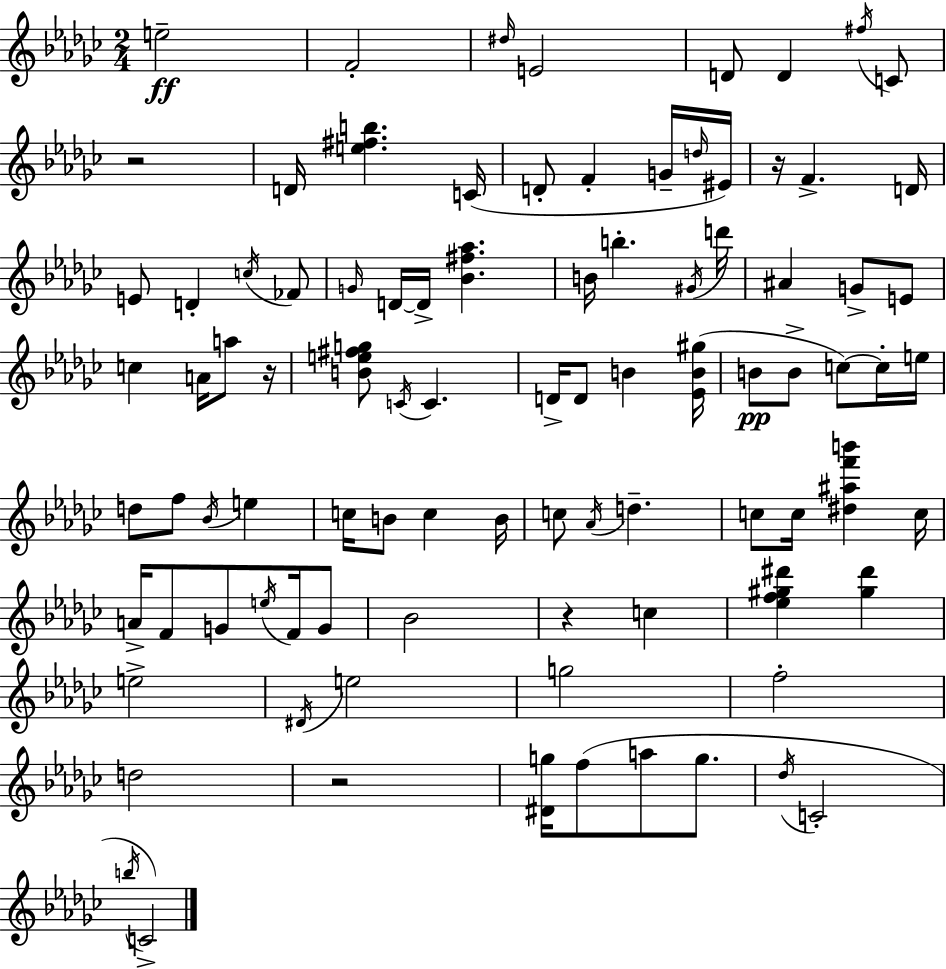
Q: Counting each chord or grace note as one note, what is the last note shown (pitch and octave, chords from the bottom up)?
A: C4